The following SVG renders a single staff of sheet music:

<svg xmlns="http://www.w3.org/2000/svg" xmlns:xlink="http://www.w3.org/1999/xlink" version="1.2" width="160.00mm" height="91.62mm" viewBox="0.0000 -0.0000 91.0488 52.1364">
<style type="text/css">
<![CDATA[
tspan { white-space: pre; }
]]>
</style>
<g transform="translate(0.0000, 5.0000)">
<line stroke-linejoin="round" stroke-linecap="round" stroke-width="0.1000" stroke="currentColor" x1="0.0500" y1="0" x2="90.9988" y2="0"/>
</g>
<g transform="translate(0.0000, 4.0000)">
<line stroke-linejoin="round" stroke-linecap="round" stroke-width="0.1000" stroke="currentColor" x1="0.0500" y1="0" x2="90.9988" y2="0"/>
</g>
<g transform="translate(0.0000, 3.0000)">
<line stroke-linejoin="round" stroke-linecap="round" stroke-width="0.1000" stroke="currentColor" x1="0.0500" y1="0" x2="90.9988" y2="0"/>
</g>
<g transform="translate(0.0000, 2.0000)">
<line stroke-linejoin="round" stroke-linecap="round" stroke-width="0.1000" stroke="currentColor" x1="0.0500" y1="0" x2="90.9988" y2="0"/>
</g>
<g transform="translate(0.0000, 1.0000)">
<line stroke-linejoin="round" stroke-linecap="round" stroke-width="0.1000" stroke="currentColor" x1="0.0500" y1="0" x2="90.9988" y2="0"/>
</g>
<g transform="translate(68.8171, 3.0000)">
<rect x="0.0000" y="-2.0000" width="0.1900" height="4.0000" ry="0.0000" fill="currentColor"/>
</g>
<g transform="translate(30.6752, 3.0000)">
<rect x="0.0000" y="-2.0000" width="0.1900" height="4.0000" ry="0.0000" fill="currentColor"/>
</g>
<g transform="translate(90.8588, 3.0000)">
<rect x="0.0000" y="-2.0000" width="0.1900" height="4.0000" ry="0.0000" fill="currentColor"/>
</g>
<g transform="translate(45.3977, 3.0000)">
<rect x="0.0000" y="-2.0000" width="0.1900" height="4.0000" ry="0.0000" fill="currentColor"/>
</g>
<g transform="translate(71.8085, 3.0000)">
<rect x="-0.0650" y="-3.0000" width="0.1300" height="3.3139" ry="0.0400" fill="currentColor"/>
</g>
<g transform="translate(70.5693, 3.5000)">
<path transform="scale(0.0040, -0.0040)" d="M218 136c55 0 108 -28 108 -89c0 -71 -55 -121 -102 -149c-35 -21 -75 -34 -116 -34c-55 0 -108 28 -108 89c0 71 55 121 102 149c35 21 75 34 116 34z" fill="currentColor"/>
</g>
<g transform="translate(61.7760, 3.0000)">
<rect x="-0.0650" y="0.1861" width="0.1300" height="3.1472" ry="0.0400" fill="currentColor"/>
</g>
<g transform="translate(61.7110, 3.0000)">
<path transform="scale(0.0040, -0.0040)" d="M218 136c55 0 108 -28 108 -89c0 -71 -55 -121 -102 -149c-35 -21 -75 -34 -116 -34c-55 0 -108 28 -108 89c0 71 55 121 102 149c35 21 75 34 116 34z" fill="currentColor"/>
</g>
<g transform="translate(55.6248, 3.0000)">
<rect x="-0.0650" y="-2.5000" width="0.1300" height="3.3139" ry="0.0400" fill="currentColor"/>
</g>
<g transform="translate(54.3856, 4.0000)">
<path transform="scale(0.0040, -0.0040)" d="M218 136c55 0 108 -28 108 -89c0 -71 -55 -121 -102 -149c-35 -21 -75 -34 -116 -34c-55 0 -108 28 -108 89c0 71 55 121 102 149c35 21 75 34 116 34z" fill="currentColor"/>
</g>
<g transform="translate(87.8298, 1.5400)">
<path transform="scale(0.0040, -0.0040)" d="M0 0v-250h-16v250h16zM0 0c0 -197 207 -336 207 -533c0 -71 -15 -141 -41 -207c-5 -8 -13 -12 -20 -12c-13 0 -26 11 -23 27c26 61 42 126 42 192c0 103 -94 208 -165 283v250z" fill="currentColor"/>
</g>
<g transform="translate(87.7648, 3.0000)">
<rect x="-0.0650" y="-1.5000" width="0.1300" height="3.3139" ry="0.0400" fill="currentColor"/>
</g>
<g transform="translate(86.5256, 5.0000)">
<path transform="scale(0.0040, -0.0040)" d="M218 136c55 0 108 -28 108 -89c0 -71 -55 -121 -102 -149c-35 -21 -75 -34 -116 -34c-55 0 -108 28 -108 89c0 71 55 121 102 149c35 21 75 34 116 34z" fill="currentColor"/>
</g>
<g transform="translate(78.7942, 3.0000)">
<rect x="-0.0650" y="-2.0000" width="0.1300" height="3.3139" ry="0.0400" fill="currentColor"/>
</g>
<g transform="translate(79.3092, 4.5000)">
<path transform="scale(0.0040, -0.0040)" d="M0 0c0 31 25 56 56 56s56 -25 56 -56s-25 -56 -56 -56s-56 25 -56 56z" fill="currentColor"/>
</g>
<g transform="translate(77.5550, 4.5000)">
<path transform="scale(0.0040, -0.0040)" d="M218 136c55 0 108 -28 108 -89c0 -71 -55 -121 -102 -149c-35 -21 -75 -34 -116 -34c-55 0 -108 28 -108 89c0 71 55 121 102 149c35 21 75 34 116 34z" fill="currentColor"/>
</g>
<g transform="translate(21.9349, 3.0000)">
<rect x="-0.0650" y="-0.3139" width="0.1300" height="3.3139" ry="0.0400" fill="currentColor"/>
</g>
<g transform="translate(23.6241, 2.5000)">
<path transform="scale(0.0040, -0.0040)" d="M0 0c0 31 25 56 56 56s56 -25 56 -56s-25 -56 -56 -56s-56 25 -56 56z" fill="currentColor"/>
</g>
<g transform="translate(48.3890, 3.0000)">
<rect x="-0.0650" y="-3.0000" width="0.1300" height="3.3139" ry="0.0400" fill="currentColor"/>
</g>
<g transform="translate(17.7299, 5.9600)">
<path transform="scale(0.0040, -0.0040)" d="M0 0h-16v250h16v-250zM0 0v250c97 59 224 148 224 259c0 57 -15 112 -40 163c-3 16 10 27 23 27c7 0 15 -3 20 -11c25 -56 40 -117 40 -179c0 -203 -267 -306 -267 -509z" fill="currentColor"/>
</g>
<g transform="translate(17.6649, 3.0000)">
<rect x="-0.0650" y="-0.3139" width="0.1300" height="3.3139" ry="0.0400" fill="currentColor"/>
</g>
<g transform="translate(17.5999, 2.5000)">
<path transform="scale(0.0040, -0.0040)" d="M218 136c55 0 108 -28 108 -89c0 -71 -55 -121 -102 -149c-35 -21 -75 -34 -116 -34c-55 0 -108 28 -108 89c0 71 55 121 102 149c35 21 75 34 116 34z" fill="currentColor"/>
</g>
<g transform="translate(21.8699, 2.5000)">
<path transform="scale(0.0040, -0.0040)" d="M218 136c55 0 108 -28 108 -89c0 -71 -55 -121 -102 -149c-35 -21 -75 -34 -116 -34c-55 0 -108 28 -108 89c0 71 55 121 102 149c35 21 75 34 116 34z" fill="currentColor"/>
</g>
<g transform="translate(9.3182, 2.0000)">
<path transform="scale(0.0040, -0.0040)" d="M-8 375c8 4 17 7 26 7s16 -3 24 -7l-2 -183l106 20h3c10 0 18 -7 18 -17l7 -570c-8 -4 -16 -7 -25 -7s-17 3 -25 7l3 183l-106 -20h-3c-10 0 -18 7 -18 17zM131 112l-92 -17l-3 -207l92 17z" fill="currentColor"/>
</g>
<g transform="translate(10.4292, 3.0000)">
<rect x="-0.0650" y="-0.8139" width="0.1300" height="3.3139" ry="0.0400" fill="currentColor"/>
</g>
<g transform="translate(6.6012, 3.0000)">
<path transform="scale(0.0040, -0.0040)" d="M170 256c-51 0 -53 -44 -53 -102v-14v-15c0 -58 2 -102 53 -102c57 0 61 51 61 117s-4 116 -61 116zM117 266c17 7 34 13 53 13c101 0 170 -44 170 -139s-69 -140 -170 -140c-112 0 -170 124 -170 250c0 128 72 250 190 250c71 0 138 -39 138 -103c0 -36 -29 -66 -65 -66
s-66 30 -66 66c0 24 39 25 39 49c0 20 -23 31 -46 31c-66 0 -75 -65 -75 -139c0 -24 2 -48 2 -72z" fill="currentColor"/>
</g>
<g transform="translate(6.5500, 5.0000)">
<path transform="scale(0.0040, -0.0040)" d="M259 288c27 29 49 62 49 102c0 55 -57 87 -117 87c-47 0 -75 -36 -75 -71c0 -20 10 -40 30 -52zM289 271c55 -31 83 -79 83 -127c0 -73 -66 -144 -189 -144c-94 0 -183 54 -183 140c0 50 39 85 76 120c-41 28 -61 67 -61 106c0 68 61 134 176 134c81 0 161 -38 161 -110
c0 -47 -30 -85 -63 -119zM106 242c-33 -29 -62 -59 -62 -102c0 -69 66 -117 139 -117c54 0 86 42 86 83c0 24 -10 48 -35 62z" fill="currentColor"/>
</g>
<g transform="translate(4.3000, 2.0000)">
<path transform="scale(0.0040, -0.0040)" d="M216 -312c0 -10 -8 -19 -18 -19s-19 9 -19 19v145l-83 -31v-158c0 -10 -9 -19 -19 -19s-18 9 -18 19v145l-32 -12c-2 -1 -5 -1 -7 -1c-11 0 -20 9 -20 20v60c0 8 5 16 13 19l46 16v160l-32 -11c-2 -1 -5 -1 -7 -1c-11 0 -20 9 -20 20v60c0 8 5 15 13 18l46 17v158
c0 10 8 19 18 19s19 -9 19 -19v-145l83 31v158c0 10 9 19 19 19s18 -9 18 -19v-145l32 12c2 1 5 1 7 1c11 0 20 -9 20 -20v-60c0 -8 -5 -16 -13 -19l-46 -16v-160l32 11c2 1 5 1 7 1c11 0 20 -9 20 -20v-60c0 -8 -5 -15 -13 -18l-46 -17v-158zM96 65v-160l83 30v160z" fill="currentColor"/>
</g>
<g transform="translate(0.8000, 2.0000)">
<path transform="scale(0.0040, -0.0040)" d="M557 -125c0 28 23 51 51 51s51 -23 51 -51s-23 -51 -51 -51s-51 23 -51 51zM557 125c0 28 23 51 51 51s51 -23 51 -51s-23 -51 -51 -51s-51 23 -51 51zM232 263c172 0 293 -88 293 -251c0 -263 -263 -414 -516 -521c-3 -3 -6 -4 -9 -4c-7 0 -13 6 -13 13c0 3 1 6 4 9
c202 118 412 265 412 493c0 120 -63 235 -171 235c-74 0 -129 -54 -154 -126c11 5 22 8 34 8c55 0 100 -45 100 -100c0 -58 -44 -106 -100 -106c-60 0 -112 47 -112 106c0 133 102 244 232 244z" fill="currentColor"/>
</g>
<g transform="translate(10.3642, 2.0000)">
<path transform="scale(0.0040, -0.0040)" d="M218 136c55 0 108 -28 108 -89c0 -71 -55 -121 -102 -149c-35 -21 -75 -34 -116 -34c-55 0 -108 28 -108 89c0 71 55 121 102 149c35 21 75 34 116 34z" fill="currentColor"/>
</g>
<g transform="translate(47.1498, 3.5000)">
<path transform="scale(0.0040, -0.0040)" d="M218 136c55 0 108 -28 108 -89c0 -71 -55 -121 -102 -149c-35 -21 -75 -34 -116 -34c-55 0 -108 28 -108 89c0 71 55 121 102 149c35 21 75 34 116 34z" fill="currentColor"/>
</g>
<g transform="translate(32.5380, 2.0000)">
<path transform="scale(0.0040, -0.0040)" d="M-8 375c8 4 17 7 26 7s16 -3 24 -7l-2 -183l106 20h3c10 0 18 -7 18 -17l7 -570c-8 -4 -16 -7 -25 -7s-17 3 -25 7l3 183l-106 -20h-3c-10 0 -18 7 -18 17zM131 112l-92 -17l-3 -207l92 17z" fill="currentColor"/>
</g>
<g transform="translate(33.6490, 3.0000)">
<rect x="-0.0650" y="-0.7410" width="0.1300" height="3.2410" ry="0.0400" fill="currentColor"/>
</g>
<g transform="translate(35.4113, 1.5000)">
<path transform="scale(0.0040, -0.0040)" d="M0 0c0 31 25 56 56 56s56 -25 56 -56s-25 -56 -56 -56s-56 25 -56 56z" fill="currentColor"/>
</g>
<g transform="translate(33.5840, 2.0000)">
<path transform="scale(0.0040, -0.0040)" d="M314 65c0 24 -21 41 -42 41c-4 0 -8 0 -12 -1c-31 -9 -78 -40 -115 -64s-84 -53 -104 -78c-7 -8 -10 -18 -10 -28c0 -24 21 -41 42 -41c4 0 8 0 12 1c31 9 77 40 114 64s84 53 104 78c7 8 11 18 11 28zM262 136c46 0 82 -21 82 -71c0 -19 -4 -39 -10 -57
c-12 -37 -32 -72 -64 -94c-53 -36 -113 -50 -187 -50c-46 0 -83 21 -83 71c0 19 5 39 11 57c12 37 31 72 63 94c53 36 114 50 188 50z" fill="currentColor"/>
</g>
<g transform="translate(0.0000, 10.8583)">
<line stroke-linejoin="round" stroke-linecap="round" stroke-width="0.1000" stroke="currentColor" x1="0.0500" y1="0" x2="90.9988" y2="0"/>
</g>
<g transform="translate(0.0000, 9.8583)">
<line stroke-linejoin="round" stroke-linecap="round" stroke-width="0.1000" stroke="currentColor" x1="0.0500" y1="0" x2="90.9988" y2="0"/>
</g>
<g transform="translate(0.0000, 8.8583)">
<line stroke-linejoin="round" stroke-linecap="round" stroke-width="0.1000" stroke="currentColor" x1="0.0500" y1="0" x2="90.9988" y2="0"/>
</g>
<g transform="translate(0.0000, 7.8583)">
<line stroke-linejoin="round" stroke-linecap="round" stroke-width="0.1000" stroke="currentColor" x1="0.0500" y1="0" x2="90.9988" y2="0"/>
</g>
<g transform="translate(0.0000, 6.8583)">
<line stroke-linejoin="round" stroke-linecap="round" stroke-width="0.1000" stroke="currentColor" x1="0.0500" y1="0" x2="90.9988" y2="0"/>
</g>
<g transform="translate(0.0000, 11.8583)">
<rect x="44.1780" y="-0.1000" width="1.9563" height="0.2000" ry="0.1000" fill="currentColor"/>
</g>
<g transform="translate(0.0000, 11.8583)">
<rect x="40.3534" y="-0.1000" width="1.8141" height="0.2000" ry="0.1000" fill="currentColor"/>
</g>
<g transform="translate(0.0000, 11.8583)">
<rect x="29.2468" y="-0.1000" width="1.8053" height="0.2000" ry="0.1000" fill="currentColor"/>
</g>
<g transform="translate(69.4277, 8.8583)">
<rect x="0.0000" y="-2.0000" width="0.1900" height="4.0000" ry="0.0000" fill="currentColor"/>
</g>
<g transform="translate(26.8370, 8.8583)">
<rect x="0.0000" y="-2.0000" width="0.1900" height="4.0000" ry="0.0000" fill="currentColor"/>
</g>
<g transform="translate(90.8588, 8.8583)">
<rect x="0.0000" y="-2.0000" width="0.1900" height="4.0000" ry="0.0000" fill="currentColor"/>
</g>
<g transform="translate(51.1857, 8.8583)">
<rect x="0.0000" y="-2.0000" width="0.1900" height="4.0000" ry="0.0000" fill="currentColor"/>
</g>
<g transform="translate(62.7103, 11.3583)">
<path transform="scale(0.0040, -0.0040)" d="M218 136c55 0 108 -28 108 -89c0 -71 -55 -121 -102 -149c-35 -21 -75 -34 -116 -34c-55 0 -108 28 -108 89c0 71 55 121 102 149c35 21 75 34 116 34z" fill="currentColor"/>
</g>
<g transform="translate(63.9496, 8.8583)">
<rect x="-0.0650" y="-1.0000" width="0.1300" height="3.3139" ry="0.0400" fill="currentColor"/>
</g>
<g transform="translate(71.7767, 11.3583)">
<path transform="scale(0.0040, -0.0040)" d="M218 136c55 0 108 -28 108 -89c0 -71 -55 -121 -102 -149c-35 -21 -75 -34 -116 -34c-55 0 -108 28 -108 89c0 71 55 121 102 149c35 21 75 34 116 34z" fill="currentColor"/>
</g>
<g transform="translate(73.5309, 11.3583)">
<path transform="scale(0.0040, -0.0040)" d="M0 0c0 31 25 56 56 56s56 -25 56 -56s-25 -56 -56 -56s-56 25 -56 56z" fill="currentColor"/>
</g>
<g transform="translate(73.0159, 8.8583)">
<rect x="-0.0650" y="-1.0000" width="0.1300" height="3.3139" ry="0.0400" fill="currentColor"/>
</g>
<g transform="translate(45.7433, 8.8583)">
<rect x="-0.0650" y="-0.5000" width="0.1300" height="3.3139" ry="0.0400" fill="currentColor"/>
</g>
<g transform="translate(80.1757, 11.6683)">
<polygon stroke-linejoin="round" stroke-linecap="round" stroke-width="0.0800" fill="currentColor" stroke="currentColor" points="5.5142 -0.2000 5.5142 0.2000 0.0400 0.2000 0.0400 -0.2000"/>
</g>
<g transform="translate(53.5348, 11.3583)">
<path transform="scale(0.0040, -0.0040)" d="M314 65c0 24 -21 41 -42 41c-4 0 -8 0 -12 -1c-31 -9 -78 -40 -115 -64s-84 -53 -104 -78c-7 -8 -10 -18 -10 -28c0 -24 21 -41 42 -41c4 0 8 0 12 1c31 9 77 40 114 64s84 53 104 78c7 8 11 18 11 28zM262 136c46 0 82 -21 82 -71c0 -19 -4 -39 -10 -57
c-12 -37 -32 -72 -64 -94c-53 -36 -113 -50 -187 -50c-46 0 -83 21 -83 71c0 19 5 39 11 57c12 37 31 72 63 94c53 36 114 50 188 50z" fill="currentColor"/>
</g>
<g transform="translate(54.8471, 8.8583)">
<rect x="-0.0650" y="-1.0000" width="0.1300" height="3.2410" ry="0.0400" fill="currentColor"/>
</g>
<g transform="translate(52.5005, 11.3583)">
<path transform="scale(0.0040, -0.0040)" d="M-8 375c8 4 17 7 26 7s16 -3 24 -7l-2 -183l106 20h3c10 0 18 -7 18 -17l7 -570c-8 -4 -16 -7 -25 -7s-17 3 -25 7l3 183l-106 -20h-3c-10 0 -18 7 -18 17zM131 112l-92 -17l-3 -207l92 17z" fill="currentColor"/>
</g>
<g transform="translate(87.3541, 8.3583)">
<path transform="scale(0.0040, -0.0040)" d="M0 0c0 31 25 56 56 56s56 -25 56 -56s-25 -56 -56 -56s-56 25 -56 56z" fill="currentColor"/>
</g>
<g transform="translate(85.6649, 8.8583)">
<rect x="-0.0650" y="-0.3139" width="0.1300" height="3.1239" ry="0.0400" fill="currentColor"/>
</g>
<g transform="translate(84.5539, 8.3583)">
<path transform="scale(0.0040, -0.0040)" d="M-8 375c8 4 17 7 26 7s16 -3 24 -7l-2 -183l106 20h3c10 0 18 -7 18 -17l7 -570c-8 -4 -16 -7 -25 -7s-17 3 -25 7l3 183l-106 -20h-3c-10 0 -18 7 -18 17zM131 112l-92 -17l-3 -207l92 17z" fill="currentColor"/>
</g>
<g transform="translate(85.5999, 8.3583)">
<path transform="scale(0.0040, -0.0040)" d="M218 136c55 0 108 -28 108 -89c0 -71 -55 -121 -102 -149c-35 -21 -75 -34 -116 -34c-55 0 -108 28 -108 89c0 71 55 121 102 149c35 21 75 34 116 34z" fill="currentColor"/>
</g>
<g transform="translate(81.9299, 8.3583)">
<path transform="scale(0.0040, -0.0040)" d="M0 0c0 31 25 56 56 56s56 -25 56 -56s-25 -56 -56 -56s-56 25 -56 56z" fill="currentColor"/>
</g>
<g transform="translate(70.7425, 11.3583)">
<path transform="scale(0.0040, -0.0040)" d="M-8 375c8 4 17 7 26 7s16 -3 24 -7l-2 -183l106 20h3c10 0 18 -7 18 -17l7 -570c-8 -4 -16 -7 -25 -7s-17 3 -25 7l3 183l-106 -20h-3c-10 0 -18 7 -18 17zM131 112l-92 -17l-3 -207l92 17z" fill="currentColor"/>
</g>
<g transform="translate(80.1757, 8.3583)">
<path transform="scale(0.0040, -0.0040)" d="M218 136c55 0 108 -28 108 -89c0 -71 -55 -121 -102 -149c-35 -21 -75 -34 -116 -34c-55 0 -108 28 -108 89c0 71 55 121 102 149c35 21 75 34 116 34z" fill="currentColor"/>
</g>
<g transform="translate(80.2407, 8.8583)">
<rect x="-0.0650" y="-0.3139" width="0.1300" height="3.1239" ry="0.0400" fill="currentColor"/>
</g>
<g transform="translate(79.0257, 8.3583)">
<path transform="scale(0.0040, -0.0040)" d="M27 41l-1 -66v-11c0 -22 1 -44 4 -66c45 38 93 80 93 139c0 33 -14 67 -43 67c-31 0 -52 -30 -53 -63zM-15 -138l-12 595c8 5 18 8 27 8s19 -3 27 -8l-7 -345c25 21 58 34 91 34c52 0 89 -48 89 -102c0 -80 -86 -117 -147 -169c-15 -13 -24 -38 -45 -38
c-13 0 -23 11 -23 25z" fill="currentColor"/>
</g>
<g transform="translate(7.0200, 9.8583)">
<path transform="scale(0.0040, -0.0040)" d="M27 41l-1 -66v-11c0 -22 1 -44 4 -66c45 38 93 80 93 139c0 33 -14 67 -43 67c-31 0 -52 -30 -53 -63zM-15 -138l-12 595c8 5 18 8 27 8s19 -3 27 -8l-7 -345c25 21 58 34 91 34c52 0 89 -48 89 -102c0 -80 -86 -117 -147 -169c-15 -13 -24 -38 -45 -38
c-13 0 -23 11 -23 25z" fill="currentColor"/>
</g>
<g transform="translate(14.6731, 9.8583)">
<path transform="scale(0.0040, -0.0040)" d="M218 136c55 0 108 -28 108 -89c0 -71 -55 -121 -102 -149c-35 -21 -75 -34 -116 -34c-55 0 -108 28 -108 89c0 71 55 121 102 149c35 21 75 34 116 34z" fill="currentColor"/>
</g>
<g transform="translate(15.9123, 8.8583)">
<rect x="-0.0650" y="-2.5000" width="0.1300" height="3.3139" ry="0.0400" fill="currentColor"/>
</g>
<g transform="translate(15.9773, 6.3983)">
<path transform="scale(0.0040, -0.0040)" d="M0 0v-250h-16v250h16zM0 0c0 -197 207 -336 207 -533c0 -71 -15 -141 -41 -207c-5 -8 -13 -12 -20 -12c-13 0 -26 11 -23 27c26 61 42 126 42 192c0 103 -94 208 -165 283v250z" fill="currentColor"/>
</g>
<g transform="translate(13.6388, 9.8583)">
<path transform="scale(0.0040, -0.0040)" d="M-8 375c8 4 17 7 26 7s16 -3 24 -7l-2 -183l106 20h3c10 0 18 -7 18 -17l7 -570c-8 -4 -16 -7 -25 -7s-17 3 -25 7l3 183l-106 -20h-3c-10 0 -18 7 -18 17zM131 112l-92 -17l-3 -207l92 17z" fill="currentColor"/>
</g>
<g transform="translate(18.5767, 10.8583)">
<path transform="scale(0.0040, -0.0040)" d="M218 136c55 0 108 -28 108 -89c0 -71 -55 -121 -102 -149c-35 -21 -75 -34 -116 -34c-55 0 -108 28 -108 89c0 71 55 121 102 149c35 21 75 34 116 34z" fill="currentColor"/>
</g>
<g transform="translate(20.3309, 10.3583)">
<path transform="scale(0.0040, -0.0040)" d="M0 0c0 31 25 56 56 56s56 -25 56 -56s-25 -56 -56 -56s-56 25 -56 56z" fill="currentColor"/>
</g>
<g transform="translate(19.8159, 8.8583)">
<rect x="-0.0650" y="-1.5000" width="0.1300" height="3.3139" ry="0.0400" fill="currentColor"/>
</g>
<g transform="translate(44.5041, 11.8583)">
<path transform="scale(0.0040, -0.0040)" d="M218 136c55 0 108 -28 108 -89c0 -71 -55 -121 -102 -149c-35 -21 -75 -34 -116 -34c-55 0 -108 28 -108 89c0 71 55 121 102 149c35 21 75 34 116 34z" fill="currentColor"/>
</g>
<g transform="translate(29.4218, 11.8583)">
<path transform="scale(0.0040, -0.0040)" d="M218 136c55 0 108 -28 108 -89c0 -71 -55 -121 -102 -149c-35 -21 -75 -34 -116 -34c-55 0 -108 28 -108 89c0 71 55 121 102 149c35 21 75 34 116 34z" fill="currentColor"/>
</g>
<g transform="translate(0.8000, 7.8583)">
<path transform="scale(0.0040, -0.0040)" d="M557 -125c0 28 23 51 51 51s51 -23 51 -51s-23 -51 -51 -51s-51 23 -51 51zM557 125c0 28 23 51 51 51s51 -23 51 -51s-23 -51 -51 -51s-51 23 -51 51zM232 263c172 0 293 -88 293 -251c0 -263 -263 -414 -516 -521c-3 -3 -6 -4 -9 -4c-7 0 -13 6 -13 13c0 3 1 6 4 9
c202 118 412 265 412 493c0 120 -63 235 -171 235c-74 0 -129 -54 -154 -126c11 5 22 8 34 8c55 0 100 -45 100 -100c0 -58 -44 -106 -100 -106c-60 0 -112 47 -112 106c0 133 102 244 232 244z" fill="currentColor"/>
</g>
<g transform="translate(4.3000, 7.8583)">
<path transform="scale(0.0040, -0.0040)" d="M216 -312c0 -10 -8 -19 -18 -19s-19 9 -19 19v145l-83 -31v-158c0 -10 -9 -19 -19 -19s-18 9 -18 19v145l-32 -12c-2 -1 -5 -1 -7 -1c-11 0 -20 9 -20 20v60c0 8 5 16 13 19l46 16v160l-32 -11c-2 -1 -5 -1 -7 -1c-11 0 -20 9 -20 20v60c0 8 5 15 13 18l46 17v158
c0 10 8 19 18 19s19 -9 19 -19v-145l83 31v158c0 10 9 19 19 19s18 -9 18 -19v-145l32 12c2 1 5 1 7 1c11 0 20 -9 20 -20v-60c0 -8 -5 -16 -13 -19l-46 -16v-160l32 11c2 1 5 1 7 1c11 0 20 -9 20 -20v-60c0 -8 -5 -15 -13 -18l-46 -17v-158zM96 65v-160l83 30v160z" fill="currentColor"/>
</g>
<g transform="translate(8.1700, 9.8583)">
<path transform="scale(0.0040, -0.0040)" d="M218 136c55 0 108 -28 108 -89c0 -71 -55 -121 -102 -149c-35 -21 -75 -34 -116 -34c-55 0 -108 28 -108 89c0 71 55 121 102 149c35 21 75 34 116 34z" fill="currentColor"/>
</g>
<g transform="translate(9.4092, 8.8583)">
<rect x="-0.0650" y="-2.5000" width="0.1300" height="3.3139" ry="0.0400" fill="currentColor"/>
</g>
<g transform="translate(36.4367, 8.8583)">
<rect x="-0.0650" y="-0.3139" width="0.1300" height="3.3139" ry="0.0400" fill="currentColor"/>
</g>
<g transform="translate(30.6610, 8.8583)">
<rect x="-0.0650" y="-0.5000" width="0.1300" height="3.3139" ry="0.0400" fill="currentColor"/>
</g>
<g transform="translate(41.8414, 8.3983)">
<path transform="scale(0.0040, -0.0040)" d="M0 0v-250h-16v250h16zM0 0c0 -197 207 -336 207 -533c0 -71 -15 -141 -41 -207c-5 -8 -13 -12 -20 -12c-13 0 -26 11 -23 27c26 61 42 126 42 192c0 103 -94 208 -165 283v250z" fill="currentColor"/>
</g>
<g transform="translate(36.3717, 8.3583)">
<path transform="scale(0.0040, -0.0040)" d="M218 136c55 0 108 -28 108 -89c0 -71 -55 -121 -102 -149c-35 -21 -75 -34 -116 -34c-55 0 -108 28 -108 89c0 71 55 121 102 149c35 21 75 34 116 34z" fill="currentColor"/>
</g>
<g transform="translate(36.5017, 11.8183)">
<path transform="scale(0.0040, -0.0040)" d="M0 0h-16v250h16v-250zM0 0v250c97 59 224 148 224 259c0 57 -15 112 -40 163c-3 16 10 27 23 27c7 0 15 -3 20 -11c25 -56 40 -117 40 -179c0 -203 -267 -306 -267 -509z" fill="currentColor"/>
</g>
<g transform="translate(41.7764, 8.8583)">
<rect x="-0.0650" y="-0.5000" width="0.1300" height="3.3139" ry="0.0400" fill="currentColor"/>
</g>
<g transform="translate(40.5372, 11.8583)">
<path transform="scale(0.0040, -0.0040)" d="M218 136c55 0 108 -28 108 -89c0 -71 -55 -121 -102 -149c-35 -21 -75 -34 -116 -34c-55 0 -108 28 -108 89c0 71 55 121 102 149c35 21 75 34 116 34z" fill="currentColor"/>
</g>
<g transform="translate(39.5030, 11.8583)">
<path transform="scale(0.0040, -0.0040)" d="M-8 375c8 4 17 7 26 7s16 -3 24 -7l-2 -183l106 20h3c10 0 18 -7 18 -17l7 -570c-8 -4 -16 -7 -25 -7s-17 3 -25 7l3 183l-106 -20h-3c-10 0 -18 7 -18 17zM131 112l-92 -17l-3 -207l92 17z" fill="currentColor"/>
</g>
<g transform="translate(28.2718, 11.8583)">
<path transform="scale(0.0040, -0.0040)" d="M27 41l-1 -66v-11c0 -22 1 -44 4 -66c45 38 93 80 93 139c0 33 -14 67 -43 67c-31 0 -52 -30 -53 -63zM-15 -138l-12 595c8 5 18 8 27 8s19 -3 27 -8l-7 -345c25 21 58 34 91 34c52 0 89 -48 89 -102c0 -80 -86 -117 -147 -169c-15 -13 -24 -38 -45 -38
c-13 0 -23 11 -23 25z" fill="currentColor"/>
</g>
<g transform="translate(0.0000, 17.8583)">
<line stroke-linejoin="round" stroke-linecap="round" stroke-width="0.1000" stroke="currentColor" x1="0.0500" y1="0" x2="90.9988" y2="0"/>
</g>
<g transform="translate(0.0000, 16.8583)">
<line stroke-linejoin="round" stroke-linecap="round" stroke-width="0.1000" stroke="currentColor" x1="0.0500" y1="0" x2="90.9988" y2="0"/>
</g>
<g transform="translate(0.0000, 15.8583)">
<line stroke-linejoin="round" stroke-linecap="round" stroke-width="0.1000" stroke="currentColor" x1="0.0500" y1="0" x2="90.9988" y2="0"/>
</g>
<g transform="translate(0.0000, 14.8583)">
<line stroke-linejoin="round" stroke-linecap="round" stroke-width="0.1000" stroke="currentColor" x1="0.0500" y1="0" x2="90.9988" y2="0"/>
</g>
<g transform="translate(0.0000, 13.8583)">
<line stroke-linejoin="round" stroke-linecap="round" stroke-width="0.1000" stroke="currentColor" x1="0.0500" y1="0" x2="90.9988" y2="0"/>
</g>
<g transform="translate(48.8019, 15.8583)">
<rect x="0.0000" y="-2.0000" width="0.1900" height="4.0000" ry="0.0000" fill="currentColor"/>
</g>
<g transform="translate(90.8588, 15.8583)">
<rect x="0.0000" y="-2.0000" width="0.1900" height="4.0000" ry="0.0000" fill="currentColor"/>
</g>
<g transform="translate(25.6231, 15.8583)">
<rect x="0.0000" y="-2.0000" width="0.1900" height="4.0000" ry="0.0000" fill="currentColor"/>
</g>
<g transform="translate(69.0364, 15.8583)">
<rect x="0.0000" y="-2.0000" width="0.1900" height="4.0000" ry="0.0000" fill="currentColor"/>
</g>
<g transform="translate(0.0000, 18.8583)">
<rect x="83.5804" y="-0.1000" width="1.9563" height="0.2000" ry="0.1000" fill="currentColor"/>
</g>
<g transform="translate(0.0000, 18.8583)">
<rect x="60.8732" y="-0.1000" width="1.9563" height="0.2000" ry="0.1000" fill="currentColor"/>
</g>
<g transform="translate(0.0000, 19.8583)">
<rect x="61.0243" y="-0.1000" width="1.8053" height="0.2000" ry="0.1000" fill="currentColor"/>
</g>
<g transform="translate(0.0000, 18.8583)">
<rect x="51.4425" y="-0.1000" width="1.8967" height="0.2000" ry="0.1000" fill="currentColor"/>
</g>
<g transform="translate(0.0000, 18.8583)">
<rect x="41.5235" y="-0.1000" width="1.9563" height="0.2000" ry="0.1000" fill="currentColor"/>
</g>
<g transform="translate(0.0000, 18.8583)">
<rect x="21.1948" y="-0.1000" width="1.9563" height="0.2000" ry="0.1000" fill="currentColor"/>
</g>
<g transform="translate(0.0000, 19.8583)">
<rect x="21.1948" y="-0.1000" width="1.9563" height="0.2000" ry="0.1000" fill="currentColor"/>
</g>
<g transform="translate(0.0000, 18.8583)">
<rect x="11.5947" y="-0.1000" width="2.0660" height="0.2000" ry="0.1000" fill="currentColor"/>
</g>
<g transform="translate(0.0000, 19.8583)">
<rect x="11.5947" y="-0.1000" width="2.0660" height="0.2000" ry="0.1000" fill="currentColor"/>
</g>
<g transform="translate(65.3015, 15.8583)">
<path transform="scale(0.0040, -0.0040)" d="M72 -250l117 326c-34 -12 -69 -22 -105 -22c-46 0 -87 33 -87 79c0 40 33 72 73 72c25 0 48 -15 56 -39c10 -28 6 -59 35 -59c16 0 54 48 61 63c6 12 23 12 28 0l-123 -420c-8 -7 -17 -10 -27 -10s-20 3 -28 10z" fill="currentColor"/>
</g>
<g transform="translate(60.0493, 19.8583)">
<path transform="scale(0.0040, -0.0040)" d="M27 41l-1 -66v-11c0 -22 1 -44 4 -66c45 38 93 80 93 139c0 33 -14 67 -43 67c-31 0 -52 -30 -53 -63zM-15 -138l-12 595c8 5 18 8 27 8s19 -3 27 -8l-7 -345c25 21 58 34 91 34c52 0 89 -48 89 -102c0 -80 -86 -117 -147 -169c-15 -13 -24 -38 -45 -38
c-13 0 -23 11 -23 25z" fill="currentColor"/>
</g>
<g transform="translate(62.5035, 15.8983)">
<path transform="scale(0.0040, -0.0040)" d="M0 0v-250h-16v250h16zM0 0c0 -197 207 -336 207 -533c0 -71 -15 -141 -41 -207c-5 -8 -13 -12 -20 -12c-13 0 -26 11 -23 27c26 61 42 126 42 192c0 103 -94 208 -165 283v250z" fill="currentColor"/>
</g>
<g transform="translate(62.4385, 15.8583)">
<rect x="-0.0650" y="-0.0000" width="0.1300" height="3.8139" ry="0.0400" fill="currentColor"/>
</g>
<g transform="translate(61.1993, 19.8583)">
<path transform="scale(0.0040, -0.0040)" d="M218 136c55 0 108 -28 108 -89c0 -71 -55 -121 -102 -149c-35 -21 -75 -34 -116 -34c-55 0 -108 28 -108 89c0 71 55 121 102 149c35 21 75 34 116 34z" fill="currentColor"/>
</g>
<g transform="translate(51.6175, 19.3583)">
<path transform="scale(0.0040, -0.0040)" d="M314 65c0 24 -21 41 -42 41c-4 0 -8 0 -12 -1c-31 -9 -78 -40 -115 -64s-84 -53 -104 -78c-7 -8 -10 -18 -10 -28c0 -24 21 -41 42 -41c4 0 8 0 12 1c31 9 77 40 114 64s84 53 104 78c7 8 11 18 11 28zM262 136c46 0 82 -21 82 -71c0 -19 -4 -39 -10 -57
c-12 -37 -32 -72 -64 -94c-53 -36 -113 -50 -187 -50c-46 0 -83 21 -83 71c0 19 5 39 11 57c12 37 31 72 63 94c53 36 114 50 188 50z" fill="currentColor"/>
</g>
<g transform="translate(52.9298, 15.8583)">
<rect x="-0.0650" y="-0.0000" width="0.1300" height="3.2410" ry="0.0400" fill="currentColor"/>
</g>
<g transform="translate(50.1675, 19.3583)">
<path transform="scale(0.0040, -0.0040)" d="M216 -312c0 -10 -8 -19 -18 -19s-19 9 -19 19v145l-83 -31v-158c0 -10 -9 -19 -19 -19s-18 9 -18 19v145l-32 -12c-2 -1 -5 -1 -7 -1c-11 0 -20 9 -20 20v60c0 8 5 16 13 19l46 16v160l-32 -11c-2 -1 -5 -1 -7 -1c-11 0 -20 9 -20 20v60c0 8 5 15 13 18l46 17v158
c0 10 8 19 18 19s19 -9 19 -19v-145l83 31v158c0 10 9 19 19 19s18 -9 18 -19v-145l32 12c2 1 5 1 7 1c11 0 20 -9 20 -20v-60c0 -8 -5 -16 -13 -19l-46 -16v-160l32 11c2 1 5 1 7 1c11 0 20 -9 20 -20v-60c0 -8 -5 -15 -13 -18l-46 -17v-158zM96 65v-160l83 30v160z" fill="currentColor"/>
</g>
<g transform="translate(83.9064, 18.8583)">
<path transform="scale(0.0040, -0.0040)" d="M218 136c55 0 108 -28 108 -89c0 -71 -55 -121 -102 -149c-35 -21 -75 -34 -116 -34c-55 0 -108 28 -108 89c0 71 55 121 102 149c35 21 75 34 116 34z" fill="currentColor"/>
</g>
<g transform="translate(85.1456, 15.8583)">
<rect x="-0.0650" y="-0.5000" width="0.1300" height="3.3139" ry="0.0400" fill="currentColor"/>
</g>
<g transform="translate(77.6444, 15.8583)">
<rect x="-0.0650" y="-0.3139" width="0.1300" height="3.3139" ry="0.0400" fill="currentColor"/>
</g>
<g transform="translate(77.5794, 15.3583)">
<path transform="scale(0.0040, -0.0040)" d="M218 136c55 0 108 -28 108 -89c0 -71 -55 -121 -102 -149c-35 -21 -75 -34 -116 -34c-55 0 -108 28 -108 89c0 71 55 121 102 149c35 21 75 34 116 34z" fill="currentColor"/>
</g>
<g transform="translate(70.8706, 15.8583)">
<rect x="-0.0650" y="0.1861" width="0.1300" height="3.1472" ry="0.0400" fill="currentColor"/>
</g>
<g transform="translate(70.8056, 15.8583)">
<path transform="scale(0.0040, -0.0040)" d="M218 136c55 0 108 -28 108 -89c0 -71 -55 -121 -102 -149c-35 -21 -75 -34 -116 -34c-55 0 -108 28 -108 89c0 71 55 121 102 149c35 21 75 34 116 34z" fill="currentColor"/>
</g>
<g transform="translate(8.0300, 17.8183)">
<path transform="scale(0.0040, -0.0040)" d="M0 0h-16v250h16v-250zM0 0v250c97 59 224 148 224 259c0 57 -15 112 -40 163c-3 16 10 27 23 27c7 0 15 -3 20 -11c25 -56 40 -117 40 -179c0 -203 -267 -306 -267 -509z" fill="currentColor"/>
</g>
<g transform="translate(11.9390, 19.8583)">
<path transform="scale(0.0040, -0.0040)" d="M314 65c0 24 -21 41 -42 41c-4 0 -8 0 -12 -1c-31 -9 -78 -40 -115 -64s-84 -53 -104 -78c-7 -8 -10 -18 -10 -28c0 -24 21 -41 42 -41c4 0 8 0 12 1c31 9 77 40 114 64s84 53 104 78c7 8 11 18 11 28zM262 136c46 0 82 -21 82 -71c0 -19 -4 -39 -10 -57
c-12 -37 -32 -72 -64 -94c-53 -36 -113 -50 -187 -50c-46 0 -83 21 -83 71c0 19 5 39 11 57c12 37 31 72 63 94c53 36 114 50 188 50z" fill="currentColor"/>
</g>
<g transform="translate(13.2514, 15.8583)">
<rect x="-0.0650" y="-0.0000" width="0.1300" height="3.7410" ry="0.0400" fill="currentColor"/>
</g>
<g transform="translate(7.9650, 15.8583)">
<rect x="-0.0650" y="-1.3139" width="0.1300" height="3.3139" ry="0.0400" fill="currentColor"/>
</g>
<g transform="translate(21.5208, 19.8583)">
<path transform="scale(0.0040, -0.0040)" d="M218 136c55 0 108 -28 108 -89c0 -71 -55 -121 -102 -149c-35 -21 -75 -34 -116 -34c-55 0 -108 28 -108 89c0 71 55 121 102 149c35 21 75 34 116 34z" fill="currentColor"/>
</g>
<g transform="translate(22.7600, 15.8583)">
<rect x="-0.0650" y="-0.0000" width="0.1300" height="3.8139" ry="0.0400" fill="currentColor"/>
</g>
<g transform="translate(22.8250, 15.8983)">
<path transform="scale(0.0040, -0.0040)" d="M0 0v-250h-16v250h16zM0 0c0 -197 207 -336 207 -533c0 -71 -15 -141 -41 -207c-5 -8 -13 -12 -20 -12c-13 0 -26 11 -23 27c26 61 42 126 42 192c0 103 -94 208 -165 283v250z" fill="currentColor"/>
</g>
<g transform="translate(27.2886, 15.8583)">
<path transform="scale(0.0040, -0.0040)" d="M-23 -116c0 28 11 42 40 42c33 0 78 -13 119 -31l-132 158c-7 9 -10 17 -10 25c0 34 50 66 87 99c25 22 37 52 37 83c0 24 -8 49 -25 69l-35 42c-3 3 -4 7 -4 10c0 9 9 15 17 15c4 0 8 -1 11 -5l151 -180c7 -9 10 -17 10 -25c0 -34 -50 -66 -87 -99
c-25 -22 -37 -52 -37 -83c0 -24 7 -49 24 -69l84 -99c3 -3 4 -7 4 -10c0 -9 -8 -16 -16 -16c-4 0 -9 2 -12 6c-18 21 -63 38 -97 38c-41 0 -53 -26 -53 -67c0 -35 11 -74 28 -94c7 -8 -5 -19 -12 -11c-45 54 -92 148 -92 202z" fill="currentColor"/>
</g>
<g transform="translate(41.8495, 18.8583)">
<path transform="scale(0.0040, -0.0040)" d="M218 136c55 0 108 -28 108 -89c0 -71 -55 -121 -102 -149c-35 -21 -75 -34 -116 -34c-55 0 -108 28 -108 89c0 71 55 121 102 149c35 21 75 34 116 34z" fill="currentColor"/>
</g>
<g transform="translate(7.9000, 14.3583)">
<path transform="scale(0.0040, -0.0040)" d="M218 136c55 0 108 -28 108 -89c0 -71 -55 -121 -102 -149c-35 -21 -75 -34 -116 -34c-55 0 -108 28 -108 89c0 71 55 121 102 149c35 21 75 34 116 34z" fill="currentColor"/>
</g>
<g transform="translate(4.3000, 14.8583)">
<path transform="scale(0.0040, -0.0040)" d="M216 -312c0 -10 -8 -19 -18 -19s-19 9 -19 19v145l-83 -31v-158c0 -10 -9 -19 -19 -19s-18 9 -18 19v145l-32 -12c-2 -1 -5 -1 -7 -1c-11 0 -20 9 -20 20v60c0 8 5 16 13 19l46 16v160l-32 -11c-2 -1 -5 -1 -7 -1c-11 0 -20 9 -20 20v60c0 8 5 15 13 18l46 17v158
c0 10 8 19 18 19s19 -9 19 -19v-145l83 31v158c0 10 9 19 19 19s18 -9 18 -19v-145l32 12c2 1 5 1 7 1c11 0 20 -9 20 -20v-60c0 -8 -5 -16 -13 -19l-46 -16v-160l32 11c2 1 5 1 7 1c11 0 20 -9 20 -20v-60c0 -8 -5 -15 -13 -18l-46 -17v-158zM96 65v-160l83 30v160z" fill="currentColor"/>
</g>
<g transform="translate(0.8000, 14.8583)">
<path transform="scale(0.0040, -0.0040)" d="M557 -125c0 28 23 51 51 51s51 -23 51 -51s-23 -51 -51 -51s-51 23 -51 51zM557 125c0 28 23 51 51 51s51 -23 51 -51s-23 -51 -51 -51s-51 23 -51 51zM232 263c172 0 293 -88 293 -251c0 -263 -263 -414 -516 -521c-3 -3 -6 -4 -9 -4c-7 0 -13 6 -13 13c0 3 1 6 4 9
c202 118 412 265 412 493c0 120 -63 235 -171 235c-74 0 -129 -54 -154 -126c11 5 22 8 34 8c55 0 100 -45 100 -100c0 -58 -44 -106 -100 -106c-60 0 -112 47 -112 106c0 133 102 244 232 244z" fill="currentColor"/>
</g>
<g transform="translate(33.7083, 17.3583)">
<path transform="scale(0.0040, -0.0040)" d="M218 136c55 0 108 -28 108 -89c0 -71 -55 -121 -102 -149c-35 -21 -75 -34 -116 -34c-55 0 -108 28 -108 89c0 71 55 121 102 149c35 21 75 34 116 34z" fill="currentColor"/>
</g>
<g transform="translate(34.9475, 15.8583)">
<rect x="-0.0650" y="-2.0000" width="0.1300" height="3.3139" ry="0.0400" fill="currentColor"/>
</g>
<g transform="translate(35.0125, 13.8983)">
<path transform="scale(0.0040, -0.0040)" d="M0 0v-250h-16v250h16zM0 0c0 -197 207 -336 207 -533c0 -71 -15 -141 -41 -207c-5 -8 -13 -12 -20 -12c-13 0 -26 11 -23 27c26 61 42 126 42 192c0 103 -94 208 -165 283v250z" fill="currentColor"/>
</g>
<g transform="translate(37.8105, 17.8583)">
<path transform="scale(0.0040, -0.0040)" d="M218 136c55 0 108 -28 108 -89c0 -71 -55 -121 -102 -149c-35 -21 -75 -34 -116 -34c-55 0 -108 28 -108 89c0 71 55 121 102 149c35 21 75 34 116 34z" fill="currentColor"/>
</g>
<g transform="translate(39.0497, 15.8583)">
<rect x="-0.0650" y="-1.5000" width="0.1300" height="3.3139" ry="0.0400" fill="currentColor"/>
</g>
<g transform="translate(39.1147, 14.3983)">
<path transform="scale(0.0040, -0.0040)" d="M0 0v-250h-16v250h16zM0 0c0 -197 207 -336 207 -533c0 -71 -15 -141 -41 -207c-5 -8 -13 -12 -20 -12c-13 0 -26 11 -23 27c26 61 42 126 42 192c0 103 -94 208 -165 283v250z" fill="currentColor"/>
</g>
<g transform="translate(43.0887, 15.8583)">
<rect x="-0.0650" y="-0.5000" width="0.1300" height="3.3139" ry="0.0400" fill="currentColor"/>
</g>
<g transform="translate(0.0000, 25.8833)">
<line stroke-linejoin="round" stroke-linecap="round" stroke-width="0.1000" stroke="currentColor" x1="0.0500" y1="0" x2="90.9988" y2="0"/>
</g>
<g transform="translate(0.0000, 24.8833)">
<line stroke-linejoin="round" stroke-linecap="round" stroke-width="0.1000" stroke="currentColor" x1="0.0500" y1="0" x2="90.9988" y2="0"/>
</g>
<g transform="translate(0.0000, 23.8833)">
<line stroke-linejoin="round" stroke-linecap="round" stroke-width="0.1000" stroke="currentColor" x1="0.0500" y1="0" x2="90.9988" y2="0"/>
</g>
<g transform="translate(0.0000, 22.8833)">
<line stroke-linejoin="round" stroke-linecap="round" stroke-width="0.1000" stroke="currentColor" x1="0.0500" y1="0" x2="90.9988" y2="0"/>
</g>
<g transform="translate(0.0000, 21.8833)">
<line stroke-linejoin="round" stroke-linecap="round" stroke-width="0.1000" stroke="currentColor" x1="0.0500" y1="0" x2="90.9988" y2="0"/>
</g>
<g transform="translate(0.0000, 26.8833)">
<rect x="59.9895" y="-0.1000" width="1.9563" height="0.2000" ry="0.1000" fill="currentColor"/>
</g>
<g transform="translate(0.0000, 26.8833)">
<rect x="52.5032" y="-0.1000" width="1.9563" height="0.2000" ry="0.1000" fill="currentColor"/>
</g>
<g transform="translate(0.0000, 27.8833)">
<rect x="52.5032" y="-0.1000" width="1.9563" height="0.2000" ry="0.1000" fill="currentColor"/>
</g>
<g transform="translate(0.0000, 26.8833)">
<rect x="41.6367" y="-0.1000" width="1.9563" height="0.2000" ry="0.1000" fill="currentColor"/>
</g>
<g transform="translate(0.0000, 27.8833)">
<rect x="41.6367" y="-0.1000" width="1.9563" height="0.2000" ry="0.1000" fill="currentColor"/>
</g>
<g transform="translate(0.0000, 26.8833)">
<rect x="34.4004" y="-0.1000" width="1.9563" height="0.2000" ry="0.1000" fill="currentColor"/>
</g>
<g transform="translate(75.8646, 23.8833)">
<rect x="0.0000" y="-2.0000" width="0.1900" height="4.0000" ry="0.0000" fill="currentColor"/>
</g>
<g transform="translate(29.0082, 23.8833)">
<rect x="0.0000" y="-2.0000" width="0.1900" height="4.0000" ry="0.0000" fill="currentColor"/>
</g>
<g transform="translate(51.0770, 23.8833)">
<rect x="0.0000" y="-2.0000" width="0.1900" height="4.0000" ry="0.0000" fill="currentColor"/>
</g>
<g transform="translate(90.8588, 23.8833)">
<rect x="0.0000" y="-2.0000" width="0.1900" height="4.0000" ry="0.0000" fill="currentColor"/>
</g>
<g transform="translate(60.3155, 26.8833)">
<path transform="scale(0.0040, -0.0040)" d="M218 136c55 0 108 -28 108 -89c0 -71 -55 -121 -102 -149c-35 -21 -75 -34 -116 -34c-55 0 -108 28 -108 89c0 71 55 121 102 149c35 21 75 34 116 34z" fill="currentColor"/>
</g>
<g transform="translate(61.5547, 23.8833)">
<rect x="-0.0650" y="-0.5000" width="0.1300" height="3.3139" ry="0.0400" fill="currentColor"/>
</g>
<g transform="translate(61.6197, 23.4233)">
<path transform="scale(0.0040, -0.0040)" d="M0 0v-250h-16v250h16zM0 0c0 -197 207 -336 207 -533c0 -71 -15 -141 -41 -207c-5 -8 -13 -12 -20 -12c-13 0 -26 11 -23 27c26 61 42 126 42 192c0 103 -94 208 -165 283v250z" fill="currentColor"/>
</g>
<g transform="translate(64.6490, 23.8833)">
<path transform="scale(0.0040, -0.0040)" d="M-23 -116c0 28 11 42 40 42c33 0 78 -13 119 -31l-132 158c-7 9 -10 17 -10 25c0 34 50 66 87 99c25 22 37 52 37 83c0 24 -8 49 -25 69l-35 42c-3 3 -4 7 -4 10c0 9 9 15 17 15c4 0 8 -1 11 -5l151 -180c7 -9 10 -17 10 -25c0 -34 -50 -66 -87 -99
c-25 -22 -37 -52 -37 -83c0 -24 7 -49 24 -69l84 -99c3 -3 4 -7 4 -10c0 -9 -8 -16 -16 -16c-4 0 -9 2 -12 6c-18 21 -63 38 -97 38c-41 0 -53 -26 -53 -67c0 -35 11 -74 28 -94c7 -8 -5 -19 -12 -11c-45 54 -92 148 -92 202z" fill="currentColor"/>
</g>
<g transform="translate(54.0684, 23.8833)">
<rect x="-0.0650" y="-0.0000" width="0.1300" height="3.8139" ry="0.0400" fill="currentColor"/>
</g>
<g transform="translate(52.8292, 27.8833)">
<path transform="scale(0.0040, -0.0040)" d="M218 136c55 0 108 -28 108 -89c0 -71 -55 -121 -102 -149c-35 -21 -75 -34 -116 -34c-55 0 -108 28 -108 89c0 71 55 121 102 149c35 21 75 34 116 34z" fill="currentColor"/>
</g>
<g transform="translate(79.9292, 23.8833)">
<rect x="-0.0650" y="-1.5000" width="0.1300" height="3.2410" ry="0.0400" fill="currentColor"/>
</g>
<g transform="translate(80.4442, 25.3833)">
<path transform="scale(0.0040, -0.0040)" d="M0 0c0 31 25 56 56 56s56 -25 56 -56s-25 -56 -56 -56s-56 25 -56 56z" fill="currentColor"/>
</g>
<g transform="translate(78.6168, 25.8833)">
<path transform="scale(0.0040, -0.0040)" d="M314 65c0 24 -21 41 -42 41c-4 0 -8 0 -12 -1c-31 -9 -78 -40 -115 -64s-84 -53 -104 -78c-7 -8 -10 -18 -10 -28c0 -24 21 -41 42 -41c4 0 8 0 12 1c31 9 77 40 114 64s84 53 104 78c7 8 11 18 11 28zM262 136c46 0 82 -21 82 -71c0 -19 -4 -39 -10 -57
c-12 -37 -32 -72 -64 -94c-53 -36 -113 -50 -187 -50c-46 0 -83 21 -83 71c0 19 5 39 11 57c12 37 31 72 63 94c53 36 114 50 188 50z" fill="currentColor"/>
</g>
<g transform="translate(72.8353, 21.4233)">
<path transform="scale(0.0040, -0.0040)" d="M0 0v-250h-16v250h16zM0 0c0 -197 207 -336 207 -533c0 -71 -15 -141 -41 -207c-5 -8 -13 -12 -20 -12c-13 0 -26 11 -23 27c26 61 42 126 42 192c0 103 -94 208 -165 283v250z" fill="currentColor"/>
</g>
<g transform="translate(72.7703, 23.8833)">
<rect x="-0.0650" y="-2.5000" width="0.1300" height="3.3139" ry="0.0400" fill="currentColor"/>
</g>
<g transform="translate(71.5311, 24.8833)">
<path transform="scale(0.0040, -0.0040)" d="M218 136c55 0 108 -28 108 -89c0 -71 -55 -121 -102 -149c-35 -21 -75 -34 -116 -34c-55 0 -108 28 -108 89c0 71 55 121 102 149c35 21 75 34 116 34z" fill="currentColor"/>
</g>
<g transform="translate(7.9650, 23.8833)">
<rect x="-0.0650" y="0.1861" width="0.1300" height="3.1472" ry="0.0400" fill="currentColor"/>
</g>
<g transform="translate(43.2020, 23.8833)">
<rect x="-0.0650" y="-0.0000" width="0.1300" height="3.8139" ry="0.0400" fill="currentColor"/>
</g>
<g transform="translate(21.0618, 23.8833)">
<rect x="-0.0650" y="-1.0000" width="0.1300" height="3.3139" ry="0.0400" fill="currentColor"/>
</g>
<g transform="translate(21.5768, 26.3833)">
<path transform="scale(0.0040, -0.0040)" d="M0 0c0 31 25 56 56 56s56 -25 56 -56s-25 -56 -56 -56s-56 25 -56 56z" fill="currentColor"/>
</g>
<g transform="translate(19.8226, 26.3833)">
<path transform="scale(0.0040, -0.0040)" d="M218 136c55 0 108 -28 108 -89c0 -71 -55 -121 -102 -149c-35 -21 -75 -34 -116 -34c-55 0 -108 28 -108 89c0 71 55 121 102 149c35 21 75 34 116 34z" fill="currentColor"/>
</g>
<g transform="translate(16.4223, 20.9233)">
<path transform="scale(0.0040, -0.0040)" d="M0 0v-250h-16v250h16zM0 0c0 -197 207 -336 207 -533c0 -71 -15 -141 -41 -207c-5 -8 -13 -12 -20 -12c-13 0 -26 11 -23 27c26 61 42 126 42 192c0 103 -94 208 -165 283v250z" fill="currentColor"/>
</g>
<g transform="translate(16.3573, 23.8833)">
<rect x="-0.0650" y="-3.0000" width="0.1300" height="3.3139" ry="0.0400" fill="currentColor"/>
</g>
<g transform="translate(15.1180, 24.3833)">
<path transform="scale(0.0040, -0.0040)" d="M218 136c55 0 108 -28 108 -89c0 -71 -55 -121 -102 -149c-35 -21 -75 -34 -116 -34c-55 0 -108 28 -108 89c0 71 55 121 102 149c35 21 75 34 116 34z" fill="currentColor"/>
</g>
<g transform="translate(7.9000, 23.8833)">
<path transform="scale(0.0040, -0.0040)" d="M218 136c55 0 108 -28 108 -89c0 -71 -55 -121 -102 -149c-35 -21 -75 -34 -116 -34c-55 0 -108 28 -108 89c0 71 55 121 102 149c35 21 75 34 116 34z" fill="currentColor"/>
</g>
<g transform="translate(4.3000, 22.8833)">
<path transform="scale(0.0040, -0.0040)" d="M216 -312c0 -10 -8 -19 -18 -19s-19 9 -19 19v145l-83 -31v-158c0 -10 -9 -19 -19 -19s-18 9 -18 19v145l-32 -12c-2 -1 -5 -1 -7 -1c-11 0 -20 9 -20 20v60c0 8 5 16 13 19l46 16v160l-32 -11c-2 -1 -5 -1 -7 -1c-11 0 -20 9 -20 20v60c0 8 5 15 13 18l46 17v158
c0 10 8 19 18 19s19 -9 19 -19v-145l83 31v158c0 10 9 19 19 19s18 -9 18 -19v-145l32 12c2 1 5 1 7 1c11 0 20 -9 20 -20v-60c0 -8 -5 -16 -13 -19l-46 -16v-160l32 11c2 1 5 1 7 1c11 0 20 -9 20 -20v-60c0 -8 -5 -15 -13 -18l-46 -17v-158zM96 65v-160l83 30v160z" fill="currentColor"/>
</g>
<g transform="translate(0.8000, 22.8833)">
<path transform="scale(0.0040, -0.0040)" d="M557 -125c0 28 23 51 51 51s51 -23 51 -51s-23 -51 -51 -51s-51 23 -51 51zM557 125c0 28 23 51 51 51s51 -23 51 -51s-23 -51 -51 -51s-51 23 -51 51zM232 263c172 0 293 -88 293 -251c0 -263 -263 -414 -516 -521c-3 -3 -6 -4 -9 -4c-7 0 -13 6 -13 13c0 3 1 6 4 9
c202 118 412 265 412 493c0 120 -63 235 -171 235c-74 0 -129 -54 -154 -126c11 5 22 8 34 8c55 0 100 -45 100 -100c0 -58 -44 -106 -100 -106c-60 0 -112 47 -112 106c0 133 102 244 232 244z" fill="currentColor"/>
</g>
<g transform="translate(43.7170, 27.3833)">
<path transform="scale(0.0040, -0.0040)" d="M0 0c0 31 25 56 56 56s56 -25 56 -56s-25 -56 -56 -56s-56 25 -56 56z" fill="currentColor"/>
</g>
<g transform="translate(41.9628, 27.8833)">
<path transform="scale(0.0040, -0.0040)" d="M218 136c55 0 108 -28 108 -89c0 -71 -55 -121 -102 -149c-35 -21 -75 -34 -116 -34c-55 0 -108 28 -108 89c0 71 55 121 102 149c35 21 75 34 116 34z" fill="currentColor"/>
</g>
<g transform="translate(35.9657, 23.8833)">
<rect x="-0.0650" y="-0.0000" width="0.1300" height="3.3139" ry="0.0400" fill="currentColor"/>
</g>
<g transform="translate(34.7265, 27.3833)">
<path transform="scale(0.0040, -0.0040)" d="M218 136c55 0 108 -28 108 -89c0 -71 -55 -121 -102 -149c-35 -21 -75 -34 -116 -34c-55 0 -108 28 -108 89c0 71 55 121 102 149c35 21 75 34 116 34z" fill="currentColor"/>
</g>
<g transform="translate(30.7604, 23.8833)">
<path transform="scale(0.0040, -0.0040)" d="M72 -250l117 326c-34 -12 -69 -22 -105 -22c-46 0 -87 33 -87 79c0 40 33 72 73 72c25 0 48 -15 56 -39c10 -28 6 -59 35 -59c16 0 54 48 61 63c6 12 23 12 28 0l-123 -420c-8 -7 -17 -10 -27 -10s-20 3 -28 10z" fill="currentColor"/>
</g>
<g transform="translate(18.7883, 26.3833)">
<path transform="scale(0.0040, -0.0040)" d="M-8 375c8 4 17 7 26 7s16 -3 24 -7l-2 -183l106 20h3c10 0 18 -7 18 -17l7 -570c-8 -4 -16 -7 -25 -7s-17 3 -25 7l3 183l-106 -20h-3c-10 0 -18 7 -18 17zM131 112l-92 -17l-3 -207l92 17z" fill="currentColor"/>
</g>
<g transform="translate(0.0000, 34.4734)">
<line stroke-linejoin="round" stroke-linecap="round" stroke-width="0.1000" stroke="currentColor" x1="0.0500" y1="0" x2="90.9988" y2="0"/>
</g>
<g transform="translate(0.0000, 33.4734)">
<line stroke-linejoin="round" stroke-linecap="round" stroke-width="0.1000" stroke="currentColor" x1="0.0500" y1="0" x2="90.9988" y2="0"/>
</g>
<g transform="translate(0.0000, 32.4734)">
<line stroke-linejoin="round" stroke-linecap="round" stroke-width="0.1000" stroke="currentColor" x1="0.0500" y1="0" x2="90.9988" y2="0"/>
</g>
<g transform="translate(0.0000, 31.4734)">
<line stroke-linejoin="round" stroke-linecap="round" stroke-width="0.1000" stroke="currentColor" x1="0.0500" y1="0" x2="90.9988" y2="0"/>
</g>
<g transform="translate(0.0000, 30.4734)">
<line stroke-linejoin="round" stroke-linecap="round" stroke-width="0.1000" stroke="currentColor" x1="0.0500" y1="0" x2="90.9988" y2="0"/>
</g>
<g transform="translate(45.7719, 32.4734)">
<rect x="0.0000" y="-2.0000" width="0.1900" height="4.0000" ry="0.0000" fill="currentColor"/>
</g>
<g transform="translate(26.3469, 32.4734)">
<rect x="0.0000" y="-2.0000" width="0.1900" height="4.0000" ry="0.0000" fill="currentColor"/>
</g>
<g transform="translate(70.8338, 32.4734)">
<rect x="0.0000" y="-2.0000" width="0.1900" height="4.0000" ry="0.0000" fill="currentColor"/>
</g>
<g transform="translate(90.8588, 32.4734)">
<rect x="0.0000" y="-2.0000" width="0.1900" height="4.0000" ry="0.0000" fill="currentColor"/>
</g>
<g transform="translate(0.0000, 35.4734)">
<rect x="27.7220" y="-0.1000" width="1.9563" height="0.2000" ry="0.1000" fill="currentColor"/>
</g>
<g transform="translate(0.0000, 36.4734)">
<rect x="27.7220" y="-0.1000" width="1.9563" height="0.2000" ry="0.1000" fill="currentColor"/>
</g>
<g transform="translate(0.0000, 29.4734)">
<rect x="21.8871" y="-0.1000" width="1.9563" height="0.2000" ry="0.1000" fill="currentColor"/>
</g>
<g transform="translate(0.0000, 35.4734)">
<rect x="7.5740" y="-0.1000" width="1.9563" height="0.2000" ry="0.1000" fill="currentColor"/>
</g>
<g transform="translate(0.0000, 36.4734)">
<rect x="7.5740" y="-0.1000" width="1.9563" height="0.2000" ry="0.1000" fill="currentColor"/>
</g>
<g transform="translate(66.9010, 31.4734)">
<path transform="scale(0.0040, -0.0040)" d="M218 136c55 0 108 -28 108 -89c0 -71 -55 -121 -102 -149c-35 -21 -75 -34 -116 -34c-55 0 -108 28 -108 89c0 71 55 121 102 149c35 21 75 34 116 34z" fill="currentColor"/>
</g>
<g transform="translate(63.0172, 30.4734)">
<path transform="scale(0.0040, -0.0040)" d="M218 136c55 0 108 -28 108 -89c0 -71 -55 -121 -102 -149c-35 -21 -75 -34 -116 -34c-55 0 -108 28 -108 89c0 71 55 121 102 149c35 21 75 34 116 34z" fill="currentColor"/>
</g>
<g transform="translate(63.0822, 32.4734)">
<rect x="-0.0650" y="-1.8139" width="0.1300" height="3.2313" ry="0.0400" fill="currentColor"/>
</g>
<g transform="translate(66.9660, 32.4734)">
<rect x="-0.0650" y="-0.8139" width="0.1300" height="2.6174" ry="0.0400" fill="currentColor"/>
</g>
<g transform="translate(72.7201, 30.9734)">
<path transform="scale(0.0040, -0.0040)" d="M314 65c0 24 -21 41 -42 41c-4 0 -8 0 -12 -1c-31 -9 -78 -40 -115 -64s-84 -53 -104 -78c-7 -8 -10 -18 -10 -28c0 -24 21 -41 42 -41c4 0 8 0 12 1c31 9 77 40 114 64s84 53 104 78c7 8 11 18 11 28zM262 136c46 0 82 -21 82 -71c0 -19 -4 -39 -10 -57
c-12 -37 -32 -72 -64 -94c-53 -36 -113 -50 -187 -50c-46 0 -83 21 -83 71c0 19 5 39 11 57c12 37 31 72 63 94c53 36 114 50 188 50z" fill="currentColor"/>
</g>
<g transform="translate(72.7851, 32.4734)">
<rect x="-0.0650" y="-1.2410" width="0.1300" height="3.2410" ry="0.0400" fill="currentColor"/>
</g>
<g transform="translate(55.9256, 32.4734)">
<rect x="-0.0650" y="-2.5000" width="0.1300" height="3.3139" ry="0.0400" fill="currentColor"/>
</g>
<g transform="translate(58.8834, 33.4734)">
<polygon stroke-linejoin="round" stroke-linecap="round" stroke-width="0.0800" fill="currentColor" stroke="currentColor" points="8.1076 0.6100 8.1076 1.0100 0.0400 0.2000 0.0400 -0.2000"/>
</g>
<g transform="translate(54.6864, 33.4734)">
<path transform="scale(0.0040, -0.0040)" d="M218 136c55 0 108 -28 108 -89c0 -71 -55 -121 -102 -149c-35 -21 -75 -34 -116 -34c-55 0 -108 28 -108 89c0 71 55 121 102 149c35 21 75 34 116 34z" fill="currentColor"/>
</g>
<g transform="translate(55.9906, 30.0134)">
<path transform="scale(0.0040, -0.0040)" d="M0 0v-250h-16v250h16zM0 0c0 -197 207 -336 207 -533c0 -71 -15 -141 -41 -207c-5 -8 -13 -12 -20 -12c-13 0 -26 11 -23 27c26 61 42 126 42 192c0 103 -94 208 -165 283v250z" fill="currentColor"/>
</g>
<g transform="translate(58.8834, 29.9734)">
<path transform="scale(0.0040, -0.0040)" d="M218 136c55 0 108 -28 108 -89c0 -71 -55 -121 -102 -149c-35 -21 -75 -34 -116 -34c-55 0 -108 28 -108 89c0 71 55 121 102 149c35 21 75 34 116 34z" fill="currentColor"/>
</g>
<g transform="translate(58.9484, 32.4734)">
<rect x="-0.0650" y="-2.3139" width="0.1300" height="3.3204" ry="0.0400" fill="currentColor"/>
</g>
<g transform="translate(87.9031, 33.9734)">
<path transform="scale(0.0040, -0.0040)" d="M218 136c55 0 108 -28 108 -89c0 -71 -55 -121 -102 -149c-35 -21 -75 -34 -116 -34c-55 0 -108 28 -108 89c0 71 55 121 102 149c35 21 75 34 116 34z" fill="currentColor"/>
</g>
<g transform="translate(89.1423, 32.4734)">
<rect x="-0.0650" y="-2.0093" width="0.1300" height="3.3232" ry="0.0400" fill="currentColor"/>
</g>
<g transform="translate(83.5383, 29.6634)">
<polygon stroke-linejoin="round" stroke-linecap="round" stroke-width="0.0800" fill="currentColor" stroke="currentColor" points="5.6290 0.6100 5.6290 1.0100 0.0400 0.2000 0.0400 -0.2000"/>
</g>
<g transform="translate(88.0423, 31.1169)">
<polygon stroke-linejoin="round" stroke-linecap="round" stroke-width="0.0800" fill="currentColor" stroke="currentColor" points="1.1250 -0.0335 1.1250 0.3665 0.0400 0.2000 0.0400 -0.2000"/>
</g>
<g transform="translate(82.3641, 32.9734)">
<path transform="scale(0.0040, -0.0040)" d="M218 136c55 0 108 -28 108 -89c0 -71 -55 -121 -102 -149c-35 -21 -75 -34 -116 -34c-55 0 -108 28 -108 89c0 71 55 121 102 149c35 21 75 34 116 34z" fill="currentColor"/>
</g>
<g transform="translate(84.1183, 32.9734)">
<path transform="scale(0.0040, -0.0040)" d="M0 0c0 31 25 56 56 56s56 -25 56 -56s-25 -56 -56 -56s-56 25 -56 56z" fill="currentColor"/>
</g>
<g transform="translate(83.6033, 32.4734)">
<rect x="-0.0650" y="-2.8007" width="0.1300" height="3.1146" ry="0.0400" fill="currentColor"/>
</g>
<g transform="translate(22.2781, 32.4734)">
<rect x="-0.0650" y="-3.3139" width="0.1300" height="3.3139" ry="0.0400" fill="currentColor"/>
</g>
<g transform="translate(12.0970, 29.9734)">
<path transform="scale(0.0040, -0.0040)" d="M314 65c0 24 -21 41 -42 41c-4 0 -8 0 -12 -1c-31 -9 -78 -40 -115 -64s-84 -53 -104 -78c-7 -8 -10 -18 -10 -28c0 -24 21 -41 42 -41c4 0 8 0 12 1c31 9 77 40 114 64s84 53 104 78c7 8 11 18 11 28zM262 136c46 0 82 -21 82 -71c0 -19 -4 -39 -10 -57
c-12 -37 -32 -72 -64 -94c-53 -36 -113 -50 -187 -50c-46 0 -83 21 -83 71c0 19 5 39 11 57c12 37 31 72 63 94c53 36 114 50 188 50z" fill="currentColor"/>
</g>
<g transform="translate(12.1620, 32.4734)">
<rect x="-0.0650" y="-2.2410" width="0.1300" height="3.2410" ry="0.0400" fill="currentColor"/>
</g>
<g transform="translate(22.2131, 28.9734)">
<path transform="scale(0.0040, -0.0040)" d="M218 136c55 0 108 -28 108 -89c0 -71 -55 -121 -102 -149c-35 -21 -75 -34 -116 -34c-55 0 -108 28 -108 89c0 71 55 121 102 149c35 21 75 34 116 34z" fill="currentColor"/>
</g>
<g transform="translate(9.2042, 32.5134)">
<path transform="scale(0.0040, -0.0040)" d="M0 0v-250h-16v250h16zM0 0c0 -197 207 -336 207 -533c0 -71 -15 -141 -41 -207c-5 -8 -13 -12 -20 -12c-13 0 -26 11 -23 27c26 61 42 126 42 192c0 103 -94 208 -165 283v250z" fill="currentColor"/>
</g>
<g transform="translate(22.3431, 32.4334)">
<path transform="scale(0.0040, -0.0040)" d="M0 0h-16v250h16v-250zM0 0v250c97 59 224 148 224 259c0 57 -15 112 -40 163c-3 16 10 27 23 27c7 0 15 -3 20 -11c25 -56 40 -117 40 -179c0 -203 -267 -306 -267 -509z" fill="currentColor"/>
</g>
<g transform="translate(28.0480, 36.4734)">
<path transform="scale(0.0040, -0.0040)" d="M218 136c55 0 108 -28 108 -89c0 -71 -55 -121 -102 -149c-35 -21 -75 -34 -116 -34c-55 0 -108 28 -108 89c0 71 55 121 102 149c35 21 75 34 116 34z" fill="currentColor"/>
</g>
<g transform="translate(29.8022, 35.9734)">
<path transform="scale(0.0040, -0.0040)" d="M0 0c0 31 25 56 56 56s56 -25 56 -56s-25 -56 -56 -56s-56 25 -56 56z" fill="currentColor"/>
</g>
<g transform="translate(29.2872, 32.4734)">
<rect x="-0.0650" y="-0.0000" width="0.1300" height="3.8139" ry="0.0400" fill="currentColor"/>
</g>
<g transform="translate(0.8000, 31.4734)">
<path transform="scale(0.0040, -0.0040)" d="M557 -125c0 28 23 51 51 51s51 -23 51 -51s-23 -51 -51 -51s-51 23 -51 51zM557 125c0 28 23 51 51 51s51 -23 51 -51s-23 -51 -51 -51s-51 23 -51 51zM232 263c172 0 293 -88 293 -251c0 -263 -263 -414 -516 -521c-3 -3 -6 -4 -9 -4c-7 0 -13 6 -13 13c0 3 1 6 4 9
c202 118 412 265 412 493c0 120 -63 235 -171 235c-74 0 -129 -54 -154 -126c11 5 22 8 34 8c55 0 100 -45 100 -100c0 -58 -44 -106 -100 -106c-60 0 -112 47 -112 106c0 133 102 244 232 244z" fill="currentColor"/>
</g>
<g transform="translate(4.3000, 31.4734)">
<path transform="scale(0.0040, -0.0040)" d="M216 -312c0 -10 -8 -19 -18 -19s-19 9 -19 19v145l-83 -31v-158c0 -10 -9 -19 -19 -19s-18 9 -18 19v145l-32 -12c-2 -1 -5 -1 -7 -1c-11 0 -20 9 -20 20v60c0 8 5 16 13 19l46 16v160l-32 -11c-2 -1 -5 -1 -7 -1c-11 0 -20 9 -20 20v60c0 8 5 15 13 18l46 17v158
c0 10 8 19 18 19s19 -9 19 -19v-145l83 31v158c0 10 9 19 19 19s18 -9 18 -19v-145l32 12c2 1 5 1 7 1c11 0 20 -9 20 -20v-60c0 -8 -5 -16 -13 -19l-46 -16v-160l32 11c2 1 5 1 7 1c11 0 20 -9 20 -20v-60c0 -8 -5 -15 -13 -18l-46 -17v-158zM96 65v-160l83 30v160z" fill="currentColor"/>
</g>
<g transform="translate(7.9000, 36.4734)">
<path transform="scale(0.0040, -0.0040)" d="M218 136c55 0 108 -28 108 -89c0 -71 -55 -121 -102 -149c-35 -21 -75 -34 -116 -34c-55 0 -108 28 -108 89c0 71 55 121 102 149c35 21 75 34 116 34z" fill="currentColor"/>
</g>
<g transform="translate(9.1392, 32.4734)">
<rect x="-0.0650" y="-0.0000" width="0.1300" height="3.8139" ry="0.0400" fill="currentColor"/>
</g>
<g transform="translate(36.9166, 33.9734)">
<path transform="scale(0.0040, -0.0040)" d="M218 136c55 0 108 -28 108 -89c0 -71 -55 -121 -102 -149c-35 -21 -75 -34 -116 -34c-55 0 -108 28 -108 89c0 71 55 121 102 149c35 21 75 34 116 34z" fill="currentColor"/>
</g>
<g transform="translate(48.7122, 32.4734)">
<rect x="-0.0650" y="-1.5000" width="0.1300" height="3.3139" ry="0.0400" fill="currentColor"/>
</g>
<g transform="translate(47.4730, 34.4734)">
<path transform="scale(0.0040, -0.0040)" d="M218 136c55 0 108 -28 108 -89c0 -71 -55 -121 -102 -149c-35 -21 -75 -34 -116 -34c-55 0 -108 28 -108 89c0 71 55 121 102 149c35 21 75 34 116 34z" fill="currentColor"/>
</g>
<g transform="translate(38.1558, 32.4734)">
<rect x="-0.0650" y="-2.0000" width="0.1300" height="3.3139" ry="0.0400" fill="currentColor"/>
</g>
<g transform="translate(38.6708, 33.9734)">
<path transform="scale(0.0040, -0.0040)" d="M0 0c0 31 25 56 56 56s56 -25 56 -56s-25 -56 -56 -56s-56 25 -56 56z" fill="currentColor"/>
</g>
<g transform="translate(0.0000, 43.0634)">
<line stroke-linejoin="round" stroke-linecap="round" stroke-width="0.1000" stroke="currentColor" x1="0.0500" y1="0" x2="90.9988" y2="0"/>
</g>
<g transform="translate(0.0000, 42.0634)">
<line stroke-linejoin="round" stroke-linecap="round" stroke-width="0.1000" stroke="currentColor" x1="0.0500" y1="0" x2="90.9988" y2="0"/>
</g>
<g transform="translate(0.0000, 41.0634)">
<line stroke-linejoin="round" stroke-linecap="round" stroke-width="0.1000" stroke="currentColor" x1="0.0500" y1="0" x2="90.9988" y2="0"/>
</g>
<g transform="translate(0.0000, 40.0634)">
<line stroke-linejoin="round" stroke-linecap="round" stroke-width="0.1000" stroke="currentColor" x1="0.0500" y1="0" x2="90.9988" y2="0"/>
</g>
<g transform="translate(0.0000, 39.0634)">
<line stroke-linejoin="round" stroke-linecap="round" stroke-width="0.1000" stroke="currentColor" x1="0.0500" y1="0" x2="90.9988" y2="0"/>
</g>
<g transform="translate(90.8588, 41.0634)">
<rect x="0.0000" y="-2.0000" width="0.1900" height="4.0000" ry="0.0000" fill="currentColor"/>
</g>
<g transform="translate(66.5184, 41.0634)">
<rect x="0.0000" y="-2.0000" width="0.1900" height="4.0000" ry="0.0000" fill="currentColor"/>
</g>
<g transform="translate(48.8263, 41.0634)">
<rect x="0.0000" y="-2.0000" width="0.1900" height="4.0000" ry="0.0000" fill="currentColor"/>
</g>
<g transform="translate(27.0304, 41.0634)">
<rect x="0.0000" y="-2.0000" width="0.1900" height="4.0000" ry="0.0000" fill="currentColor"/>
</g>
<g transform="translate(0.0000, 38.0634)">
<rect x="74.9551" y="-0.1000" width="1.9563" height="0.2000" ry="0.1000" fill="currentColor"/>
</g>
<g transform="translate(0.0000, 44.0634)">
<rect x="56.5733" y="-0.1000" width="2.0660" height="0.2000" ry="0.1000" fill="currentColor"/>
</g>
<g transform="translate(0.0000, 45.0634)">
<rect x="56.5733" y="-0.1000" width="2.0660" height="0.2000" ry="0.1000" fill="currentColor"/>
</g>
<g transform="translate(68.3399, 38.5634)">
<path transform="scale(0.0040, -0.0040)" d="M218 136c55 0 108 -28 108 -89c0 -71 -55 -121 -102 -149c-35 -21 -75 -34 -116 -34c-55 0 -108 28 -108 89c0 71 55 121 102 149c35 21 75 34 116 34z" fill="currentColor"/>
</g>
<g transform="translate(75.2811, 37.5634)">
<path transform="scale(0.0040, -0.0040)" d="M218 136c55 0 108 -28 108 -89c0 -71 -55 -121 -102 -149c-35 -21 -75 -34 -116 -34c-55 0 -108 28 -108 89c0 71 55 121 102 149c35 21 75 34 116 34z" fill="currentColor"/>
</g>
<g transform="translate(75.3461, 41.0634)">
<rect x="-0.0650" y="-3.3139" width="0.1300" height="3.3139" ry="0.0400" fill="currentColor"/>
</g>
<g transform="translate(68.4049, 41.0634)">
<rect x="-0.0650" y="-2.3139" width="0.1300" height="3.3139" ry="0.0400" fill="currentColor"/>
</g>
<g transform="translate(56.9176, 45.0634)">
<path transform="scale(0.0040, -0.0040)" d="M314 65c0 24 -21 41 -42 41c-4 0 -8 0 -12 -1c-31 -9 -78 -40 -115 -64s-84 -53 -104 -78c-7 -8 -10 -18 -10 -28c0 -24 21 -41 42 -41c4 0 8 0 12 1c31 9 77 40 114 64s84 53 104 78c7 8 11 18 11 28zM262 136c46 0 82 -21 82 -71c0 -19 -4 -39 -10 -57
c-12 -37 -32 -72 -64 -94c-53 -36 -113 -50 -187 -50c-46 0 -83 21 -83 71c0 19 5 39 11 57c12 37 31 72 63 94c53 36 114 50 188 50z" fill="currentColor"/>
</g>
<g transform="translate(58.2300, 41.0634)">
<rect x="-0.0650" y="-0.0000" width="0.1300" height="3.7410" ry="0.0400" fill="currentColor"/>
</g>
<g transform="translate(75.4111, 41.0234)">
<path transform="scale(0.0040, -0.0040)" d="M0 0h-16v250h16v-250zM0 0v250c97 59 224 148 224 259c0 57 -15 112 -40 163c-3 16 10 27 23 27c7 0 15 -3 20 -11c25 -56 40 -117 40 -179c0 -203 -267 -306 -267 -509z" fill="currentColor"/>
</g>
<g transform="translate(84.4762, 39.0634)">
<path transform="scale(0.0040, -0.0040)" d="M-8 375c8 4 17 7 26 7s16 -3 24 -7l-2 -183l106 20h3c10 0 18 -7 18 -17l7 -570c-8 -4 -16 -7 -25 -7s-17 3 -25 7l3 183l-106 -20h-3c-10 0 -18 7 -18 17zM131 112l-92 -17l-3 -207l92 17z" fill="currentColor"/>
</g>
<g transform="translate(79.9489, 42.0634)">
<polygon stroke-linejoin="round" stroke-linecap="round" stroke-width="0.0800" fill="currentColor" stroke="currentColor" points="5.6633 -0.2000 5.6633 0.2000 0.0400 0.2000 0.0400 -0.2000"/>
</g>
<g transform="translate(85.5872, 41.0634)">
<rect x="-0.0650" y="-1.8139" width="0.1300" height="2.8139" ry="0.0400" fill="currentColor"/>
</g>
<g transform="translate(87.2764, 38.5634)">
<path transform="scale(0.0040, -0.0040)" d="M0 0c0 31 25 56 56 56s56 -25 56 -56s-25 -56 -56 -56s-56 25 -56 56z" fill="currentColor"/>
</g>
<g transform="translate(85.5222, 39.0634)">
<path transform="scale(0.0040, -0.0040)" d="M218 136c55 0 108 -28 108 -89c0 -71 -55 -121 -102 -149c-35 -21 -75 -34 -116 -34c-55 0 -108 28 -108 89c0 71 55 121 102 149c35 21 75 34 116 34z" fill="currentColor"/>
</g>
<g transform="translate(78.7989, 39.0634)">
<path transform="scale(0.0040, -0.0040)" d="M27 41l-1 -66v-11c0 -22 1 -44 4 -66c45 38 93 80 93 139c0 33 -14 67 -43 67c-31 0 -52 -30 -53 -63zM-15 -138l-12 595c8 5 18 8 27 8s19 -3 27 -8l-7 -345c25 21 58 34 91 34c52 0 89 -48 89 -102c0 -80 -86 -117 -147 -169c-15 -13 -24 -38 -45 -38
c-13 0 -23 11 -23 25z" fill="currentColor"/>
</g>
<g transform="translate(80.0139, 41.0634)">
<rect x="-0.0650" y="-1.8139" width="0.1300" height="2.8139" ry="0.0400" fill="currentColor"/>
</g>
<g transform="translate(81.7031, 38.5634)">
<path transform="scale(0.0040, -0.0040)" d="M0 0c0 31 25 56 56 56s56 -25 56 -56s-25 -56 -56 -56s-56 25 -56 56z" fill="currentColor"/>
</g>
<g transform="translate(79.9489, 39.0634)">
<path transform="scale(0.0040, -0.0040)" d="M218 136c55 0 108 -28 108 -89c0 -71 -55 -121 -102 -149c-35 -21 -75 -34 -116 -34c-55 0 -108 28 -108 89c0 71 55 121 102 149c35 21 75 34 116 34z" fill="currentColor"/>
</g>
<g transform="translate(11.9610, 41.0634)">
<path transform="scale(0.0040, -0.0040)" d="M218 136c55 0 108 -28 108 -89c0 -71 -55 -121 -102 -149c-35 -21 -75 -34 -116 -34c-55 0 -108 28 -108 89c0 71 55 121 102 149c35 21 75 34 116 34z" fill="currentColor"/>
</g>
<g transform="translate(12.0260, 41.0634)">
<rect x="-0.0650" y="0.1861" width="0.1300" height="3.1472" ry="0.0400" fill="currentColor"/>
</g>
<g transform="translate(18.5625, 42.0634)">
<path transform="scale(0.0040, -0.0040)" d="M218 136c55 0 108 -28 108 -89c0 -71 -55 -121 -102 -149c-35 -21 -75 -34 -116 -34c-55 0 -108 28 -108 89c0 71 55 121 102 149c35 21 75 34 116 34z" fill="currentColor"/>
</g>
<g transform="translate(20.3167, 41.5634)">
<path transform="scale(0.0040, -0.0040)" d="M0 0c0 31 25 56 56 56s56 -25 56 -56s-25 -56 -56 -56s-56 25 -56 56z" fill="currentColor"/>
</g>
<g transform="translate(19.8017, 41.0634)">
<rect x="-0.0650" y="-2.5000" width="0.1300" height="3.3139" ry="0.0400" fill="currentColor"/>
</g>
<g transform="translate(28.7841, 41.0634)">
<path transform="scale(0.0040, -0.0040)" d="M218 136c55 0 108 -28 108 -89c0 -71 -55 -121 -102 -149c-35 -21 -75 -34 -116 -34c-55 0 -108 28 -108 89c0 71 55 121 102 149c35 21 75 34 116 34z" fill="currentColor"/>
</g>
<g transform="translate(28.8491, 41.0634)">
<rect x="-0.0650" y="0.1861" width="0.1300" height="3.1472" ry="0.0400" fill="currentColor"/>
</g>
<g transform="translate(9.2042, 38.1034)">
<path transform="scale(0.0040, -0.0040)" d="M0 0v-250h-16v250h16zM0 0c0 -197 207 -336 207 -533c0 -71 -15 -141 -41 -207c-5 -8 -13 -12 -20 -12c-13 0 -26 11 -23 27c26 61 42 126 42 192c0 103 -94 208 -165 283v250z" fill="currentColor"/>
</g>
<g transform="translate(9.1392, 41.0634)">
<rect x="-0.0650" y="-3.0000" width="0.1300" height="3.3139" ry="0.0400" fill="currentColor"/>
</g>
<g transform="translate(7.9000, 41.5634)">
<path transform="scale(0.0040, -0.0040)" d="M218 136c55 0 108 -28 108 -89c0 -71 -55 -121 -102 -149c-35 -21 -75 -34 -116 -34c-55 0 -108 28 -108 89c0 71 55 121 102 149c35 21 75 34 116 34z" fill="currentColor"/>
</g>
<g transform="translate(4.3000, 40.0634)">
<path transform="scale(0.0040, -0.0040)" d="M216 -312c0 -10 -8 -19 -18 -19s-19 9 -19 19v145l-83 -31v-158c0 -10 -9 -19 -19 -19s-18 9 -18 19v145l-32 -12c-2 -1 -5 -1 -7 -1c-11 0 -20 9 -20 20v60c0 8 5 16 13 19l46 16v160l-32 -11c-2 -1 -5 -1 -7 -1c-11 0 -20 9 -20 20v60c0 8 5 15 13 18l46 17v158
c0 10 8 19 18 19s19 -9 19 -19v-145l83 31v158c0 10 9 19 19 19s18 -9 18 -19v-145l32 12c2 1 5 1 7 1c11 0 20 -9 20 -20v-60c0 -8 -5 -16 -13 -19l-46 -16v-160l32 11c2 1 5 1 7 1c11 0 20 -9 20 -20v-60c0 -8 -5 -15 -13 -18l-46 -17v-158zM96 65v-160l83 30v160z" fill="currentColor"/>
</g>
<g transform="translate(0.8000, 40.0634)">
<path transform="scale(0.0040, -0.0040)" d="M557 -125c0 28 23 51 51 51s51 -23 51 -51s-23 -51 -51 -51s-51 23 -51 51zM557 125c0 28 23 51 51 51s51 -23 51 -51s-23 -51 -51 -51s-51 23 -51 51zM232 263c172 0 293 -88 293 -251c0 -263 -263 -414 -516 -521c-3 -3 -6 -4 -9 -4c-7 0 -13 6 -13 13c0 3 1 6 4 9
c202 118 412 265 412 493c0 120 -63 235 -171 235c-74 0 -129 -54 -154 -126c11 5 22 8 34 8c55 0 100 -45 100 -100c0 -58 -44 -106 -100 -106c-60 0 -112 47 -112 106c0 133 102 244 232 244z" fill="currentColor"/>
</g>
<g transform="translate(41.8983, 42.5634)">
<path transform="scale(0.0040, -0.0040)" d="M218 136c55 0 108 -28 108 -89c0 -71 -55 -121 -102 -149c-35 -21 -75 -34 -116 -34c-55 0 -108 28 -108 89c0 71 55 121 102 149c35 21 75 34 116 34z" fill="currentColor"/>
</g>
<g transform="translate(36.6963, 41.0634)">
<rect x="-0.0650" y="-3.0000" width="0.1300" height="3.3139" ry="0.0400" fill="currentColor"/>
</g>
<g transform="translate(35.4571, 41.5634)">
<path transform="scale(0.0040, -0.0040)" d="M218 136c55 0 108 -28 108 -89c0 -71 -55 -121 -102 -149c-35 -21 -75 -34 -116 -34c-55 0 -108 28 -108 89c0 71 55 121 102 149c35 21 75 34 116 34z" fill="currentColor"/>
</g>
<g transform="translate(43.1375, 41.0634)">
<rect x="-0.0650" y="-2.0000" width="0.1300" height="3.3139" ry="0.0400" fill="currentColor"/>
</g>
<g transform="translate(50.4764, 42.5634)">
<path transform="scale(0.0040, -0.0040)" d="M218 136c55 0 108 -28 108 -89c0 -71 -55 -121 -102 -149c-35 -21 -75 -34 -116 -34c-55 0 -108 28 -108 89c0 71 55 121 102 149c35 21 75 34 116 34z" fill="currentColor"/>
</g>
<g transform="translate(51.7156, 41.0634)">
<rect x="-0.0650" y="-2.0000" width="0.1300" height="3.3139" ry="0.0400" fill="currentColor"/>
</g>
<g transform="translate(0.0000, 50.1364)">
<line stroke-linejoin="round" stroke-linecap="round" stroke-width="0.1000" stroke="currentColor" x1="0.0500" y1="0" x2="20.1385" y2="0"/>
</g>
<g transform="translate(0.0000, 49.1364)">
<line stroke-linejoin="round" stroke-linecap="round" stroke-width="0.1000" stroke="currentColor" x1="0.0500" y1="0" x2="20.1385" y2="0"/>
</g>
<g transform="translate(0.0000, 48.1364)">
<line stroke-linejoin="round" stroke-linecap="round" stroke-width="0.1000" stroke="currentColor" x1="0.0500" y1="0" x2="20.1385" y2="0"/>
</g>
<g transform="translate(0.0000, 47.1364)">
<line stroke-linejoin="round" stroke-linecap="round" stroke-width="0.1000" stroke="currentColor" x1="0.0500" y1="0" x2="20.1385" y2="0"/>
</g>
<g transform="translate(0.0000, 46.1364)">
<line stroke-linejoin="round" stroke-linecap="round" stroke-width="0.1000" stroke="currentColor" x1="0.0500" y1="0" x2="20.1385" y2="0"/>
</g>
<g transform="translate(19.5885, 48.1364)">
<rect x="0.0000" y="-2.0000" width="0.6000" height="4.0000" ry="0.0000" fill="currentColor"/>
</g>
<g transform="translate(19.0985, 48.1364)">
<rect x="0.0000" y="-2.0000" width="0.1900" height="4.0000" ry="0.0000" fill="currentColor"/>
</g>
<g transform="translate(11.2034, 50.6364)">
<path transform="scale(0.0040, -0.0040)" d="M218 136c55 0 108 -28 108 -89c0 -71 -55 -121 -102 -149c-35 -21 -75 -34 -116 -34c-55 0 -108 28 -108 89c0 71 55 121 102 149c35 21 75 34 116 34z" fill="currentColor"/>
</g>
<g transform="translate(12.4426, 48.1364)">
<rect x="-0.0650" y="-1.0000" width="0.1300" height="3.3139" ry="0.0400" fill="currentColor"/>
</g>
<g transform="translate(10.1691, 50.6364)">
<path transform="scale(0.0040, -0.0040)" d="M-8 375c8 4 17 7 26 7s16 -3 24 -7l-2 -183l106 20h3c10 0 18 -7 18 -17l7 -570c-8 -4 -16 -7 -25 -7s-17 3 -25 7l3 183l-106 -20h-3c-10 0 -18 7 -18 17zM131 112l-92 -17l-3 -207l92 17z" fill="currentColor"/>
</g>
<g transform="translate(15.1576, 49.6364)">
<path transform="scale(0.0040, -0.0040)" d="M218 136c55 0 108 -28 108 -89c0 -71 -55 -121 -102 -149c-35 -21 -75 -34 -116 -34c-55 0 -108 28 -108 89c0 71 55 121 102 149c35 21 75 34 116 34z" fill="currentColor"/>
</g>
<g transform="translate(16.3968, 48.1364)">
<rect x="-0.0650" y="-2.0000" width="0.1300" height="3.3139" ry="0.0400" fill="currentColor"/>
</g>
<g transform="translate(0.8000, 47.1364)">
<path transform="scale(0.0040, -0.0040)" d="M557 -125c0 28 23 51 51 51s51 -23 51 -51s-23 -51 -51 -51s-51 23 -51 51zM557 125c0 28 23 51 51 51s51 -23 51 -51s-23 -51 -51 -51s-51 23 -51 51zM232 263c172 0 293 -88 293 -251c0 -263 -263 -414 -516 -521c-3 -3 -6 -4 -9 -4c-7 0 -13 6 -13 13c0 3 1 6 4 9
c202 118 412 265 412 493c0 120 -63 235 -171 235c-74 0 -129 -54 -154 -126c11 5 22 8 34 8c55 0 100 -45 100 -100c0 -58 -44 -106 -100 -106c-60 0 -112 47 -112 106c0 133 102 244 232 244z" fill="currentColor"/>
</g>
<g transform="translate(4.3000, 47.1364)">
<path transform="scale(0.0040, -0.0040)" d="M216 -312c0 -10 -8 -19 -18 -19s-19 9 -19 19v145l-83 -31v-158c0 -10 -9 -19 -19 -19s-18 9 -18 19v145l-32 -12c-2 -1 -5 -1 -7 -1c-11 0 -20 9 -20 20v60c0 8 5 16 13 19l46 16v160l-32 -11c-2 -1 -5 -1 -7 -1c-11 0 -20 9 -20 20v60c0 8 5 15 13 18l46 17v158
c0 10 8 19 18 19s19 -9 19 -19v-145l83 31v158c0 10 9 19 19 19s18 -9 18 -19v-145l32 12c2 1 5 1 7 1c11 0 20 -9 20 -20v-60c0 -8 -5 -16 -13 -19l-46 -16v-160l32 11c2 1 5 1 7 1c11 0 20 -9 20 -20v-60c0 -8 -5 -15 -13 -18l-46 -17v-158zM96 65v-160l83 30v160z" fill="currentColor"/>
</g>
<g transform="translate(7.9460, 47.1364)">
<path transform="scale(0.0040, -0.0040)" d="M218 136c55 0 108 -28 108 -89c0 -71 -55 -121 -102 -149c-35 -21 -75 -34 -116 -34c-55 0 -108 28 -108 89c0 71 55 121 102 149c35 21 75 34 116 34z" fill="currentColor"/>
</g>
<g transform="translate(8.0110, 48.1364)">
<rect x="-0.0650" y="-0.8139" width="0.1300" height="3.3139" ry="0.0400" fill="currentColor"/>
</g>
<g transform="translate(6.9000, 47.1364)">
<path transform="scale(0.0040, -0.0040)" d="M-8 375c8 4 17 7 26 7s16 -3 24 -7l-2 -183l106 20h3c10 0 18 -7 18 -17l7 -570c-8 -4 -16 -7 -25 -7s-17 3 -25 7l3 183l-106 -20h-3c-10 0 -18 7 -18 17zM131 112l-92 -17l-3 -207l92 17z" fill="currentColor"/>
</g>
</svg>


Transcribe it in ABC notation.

X:1
T:
M:6/8
L:1/8
K:G clef=bass
=F,2 E, E,3 | =F,6 | C,2 B,,2 D,2 | C,2 A,,3 G,, |
_B,,2 =B,, G,,3 | _E,,2 =E, =E,, =E,,2 | =F,,4 =F,,2 | =F,,3 _E,3/2 =E,3/2 |
G, C,,4 C,, | z2 A,, G,, E,,2 | ^D,,4 _C,, z | D,2 E,2 E,,2 |
D,2 C, =F,,3 | z D,,2 C,,3 | C,,2 E,, z2 B,, | G,,6 |
C,, B,4 D | C,,3 A,,3 | G,,2 B,, B, A, F, | G,4 C,3/2 A,,/2 |
C, D,2 B,,3 | D,2 C,2 A,,2 | A,,2 C,,4 | B,2 D _A,3/2 =A,3/2 |
=F,2 =F,,2 A,,2 |]